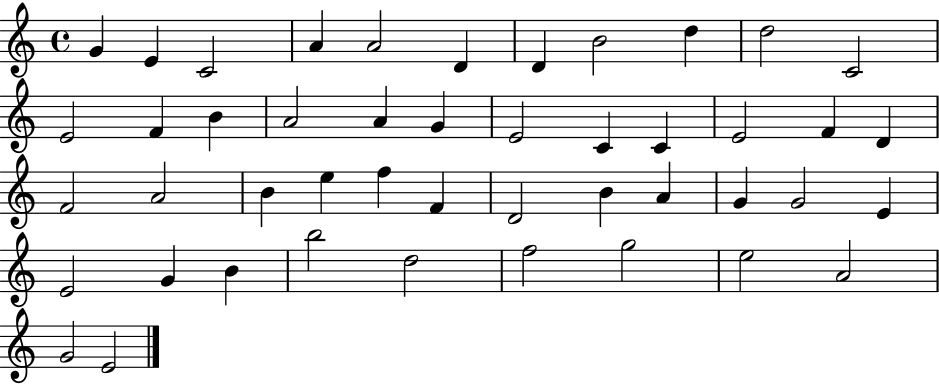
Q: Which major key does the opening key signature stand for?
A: C major